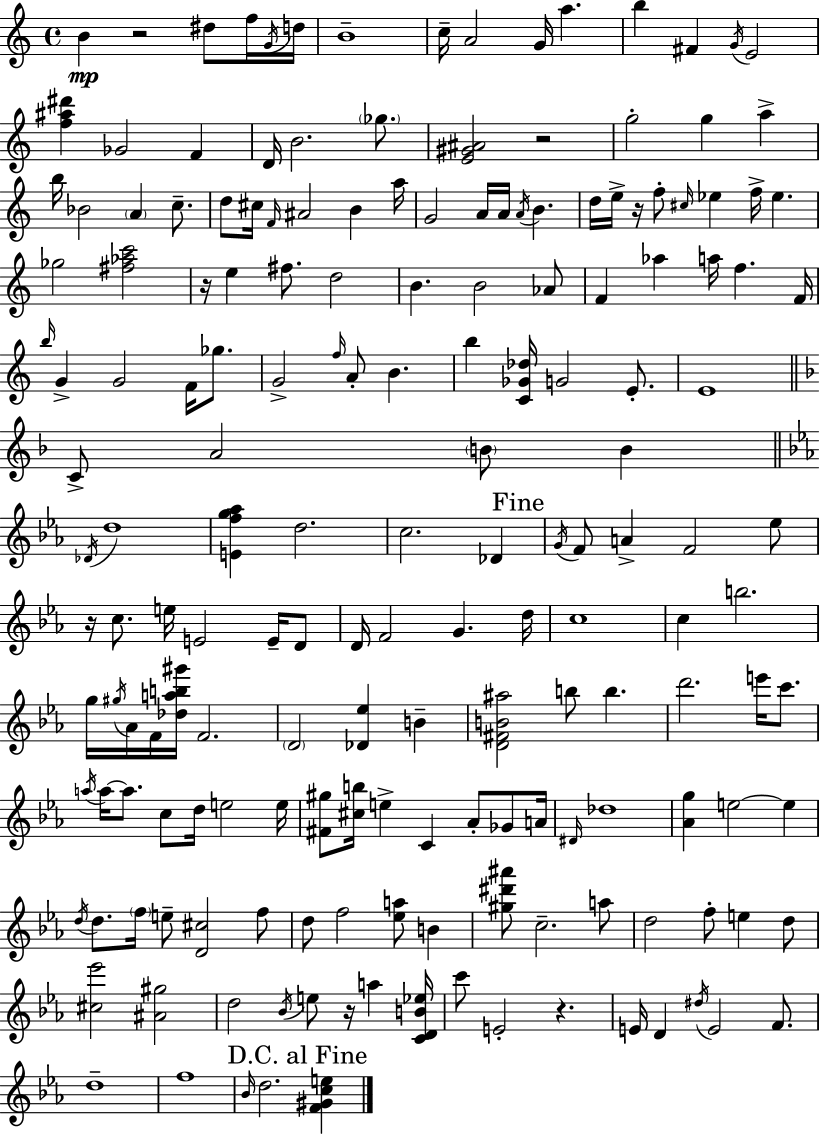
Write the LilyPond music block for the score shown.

{
  \clef treble
  \time 4/4
  \defaultTimeSignature
  \key c \major
  b'4\mp r2 dis''8 f''16 \acciaccatura { g'16 } d''16 | b'1-- | c''16-- a'2 g'16 a''4. | b''4 fis'4 \acciaccatura { g'16 } e'2 | \break <f'' ais'' dis'''>4 ges'2 f'4 | d'16 b'2. \parenthesize ges''8. | <e' gis' ais'>2 r2 | g''2-. g''4 a''4-> | \break b''16 bes'2 \parenthesize a'4 c''8.-- | d''8 cis''16 \grace { f'16 } ais'2 b'4 a''16 | g'2 a'16 a'16 \acciaccatura { a'16 } b'4. | d''16 e''16-> r16 f''8-. \grace { cis''16 } ees''4 f''16-> ees''4. | \break ges''2 <fis'' aes'' c'''>2 | r16 e''4 fis''8. d''2 | b'4. b'2 aes'8 | f'4 aes''4 a''16 f''4. f'16 | \break \grace { b''16 } g'4-> g'2 f'16 ges''8. | g'2-> \grace { f''16 } a'8-. b'4. | b''4 <c' ges' des''>16 g'2 e'8.-. | e'1 | \break \bar "||" \break \key f \major c'8-> a'2 \parenthesize b'8 b'4 | \bar "||" \break \key c \minor \acciaccatura { des'16 } d''1 | <e' f'' g'' aes''>4 d''2. | c''2. des'4 | \once \override Score.RehearsalMark.break-visibility = #begin-of-line-invisible \once \override Score.RehearsalMark.self-alignment-X = #RIGHT \mark "Fine" \acciaccatura { g'16 } f'8 a'4-> f'2 ees''8 | \break r16 c''8. e''16 e'2 e'16-- d'8 | d'16 f'2 g'4. d''16 | c''1 | c''4 b''2. | \break g''16 \acciaccatura { gis''16 } aes'16 f'16 <des'' a'' b'' gis'''>16 f'2. | \parenthesize d'2 <des' ees''>4 b'4-- | <d' fis' b' ais''>2 b''8 b''4. | d'''2. e'''16 c'''8. | \break \acciaccatura { a''16 } a''16~ a''8. c''8 d''16 e''2 e''16 | <fis' gis''>8 <cis'' b''>16 e''4-> c'4 aes'8-. ges'8 a'16 | \grace { dis'16 } des''1 | <aes' g''>4 e''2~ e''4 | \break \acciaccatura { d''16 } d''8. \parenthesize f''16 e''8-- <d' cis''>2 f''8 | d''8 f''2 <ees'' a''>8 b'4 | <gis'' dis''' ais'''>8 c''2.-- a''8 | d''2 f''8-. e''4 d''8 | \break <cis'' ees'''>2 <ais' gis''>2 | d''2 \acciaccatura { bes'16 } e''8 r16 a''4 <c' d' b' ees''>16 | c'''8 e'2-. r4. | e'16 d'4 \acciaccatura { dis''16 } e'2 f'8. | \break d''1-- | f''1 | \grace { bes'16 } d''2. <f' gis' c'' e''>4 | \once \override Score.RehearsalMark.break-visibility = #begin-of-line-invisible \once \override Score.RehearsalMark.self-alignment-X = #RIGHT \mark "D.C. al Fine" \bar "|."
}